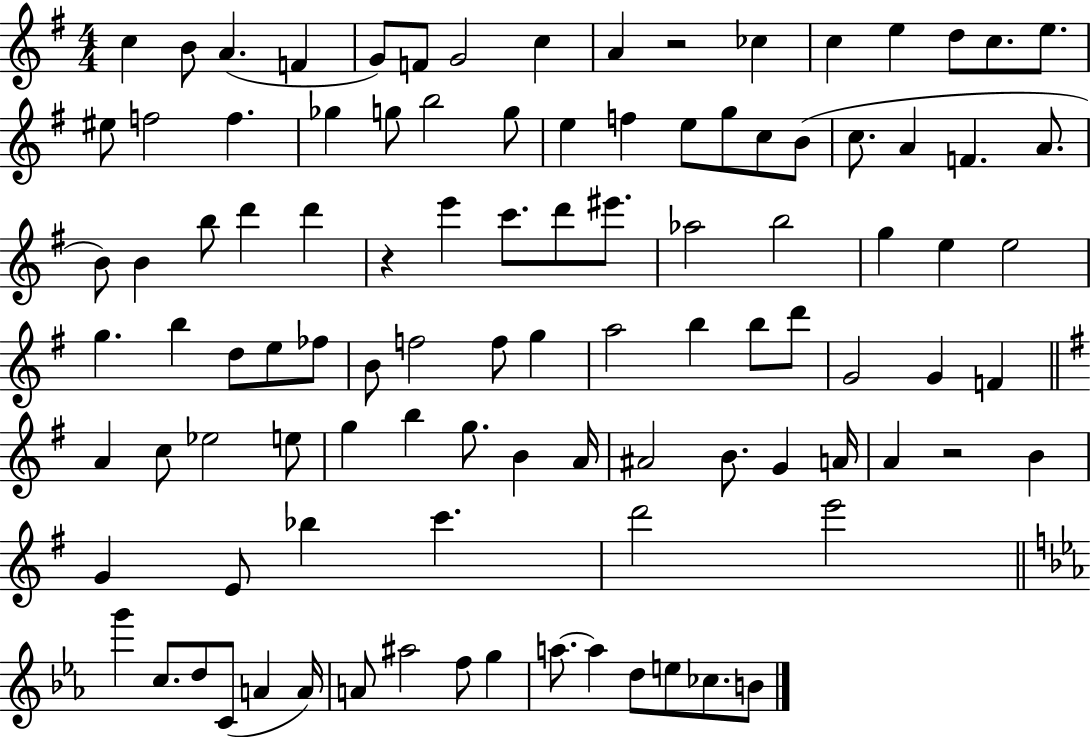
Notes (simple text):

C5/q B4/e A4/q. F4/q G4/e F4/e G4/h C5/q A4/q R/h Cb5/q C5/q E5/q D5/e C5/e. E5/e. E#5/e F5/h F5/q. Gb5/q G5/e B5/h G5/e E5/q F5/q E5/e G5/e C5/e B4/e C5/e. A4/q F4/q. A4/e. B4/e B4/q B5/e D6/q D6/q R/q E6/q C6/e. D6/e E#6/e. Ab5/h B5/h G5/q E5/q E5/h G5/q. B5/q D5/e E5/e Fb5/e B4/e F5/h F5/e G5/q A5/h B5/q B5/e D6/e G4/h G4/q F4/q A4/q C5/e Eb5/h E5/e G5/q B5/q G5/e. B4/q A4/s A#4/h B4/e. G4/q A4/s A4/q R/h B4/q G4/q E4/e Bb5/q C6/q. D6/h E6/h G6/q C5/e. D5/e C4/e A4/q A4/s A4/e A#5/h F5/e G5/q A5/e. A5/q D5/e E5/e Cb5/e. B4/e